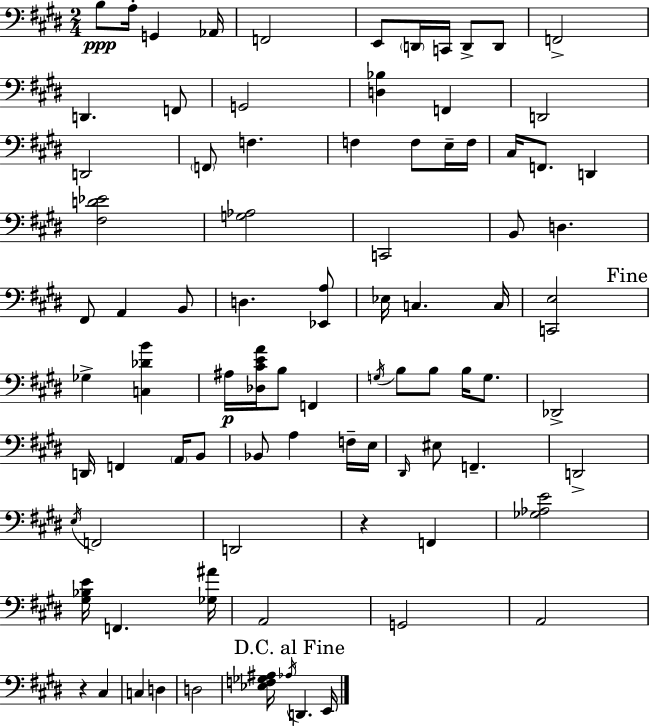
{
  \clef bass
  \numericTimeSignature
  \time 2/4
  \key e \major
  b8\ppp a16-. g,4 aes,16 | f,2 | e,8 \parenthesize d,16 c,16 d,8-> d,8 | f,2-> | \break d,4. f,8 | g,2 | <d bes>4 f,4 | d,2 | \break d,2 | \parenthesize f,8 f4. | f4 f8 e16-- f16 | cis16 f,8. d,4 | \break <fis d' ees'>2 | <g aes>2 | c,2 | b,8 d4. | \break fis,8 a,4 b,8 | d4. <ees, a>8 | ees16 c4. c16 | <c, e>2 | \break \once \override Score.RehearsalMark.break-visibility = #begin-of-line-invisible \once \override Score.RehearsalMark.self-alignment-X = #RIGHT \mark "Fine" ges4-> <c des' b'>4 | ais16\p <des cis' e' a'>16 b8 f,4 | \acciaccatura { g16 } b8 b8 b16 g8. | des,2-> | \break d,16 f,4 \parenthesize a,16 b,8 | bes,8 a4 f16-- e16 | \grace { dis,16 } eis8 f,4.-- | d,2-> | \break \acciaccatura { e16 } f,2 | d,2 | r4 f,4 | <ges aes e'>2 | \break <gis bes e'>16 f,4. <ges ais'>16 | a,2 | g,2 | a,2 | \break r4 cis4 | c4 d4 | d2 | <ees f ges ais>16 \acciaccatura { aes16 } d,4. e,16 | \break \once \override Score.RehearsalMark.break-visibility = #begin-of-line-invisible \once \override Score.RehearsalMark.self-alignment-X = #RIGHT \mark "D.C. al Fine" \bar "|."
}